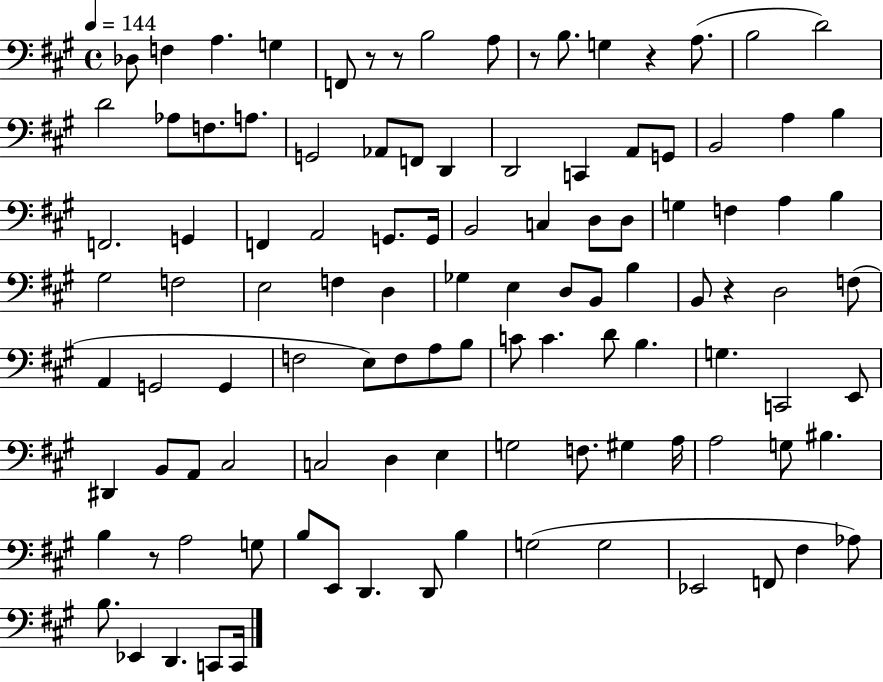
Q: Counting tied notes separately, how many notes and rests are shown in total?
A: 108